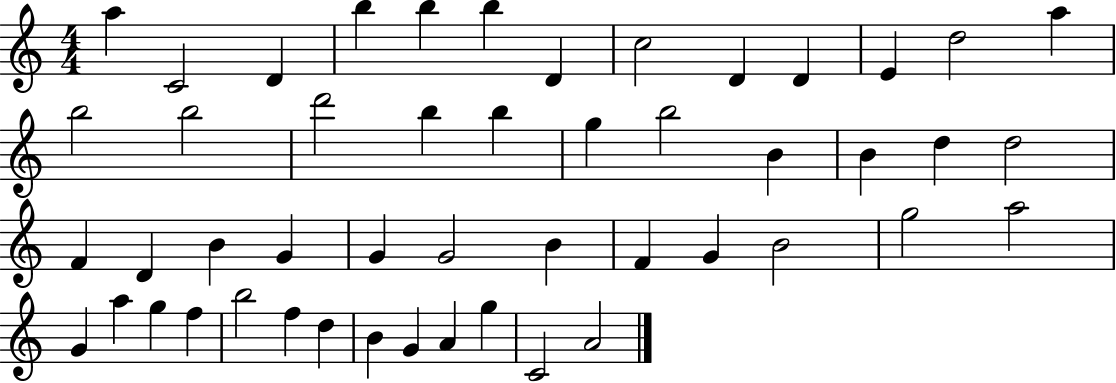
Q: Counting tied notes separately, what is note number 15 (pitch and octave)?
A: B5